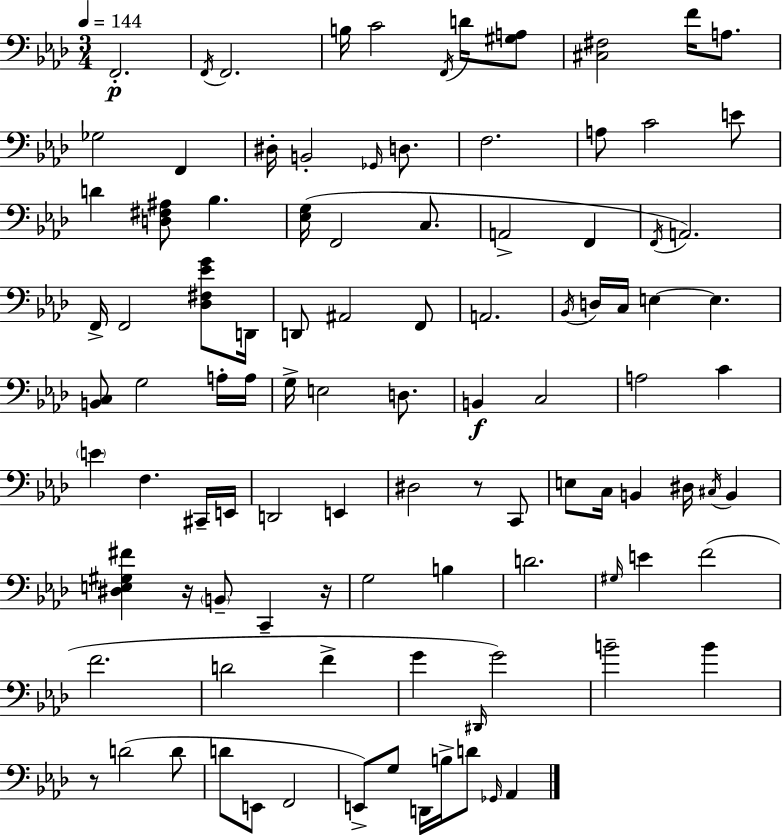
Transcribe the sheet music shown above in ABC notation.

X:1
T:
M:3/4
L:1/8
Q:1/4=144
K:Fm clef=bass
!p!.F,,6 | {/F,,/2} F,,6 | =B,/2 C4 {/F,,/2} =D/2 [^G,=A,] | [^C,^F,]4 =F/2 =A,3/2 |
_G,4 F,,2 | .^D,/2 .=B,,4 {_G,,/2} =D,3/2 | F,6 | =A, C4 =E |
=D2 [=D,^F,^A,] B,3 | ([E,G,]/2 F,,4 C,3/2 | !accent!=A,,4 F,,2 | {/F,,/2} =A,,6) |
!accent!F,,/2 F,,4 [D,^F,EG] =D,,/2 | =D,, ^A,,4 F,, | =A,,6 | {/B,,/2} =D,/2 C,/2 =E,2- =E,3 |
[=B,,C,] G,4 .=A,/2 =A,/2 | !accent!G,/2 =E,4 =D,3/2 | !f!=B,,2 C,4 | =A,4 C2 |
=E2 F,3 !tenuto!^C,,/2 =E,,/2 | =D,,4 =E,,2 | ^D,4 z C,, | =E, C,/2 =B,,2 ^D,/2 {/^C,/2} =B,,2 |
[^D,=E,^G,^F]2 z/2 !tenuto!=B,, !tenuto!C,,2 z/2 | G,4 =B,2 | =D6 | {^G,/2} =E2 (F4 |
F6 | =D4 !accent!F2 | G2 {^D,,/2} G4) | !tenuto!=B4 =B2 |
z (=D4 =D | =D =E,, F,,4 | !accent!=E,,) G, =D,,/2 !accent!=B,/2 =D {_G,,/2} A,,2 |]